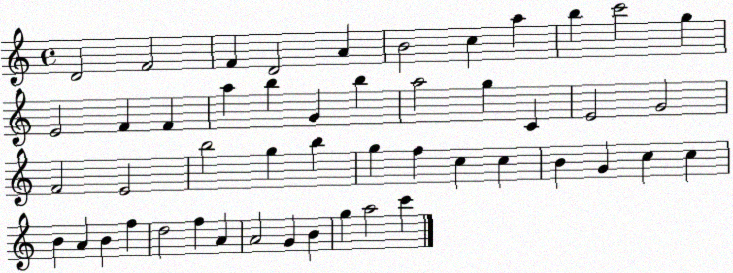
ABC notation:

X:1
T:
M:C
L:1/8
K:C
D4 F4 | F2 D4 A2 | B4 c2 a2 | b2 c'4 g2 |
E4 F2 F2 | a2 b2 G2 b2 | a4 g2 C2 | E4 G4 |
F4 E4 | b4 g2 b2 | g2 f2 c2 c2 | B2 G2 c2 c2 |
B2 A2 B2 f2 | d4 f2 A2 | A4 G2 B2 | g2 a4 c'2 |]